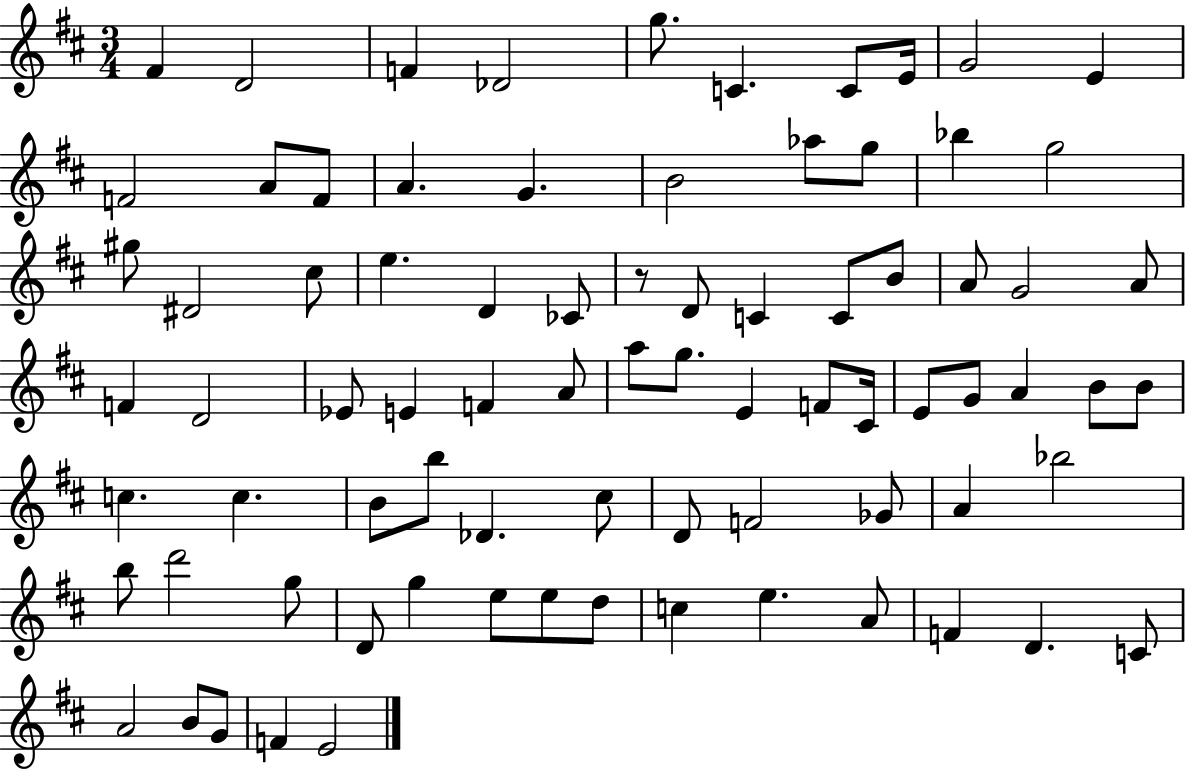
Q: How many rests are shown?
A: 1